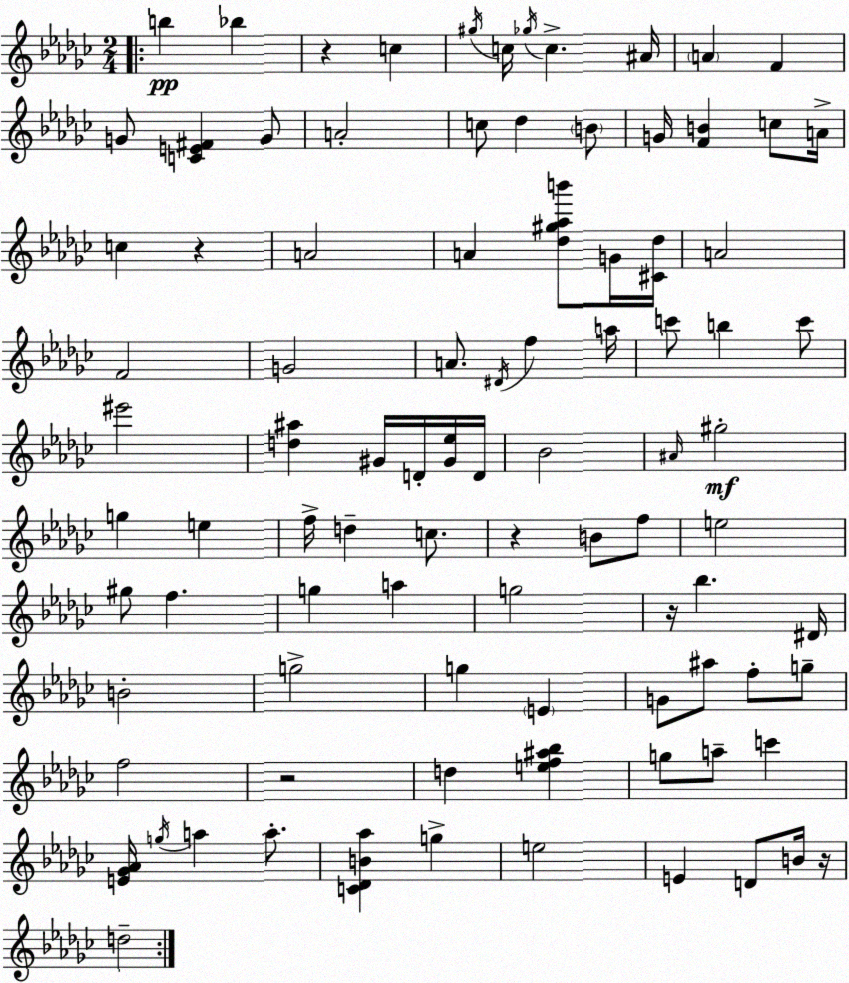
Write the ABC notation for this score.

X:1
T:
M:2/4
L:1/8
K:Ebm
|: !pp!=b2 _b2 | z2 =c2 | {/^g/2} =c/2 {/_g/2} !accent!=c3 ^A/2 | =A2 F2 |
=G [=C=E^F]2 =G | .=A4 | =c d2 =B | =G/2 [F=B]2 =c !accent!=A/2 |
=c2 z2 | =A4 | =A2 [d^g_a=b'] =G/2 [^Cd]/2 | =A4 |
F4 | =G4 | =A3/2 {/^D/2} f2 =a/2 | =c' =b2 =c' |
^e'4 | [=d^a]2 ^G/2 .=D/2 [^Ge]/2 =D/2 | B4 | {^A/2} !mf!.^g4 |
=g2 =e2 | !accent!f/2 !tenuto!=d2 =c3/2 | z2 =B f | =e4 |
^g f3 | =g2 =a2 | =g4 | z/2 b3 ^D/2 |
.=B4 | !accent!=g4 | =g2 =E2 | =G ^a .f !tenuto!=g |
f4 | z4 | =d2 [=ef^ab]2 | =g !tenuto!=a =c'2 |
[=EGA]/2 {/=g/2} =a2 .=a3/2 | [=CD=Ba]2 !accent!=g2 | =e4 | =E2 =D =B/2 z/2 |
!tenuto!=d4 :|